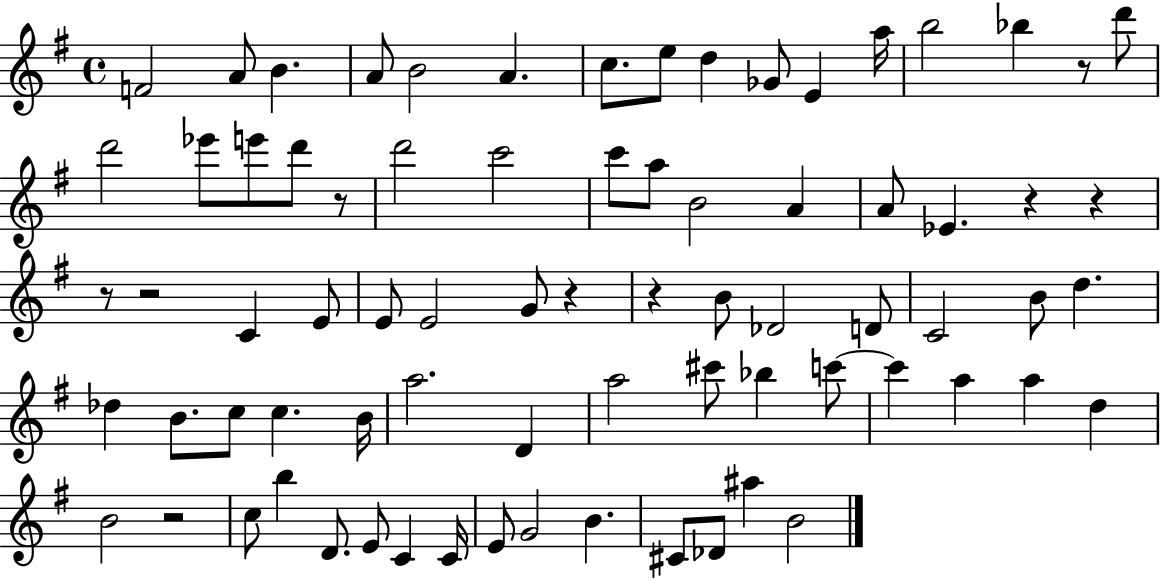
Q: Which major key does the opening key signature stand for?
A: G major